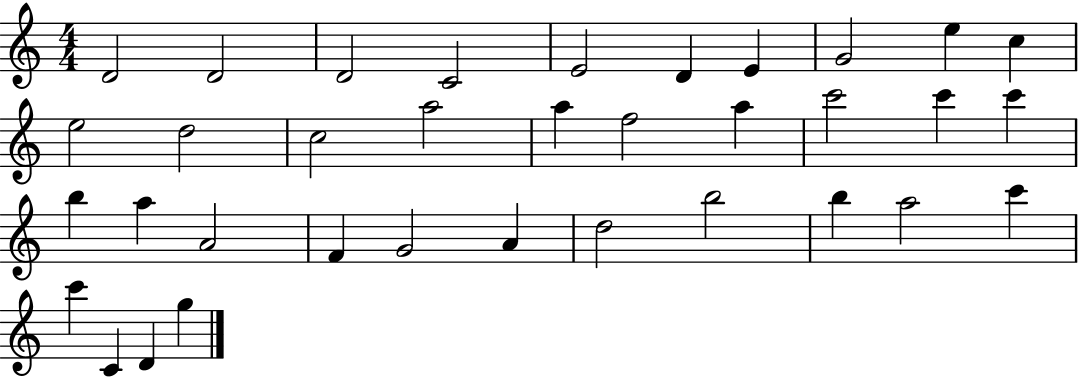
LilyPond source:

{
  \clef treble
  \numericTimeSignature
  \time 4/4
  \key c \major
  d'2 d'2 | d'2 c'2 | e'2 d'4 e'4 | g'2 e''4 c''4 | \break e''2 d''2 | c''2 a''2 | a''4 f''2 a''4 | c'''2 c'''4 c'''4 | \break b''4 a''4 a'2 | f'4 g'2 a'4 | d''2 b''2 | b''4 a''2 c'''4 | \break c'''4 c'4 d'4 g''4 | \bar "|."
}